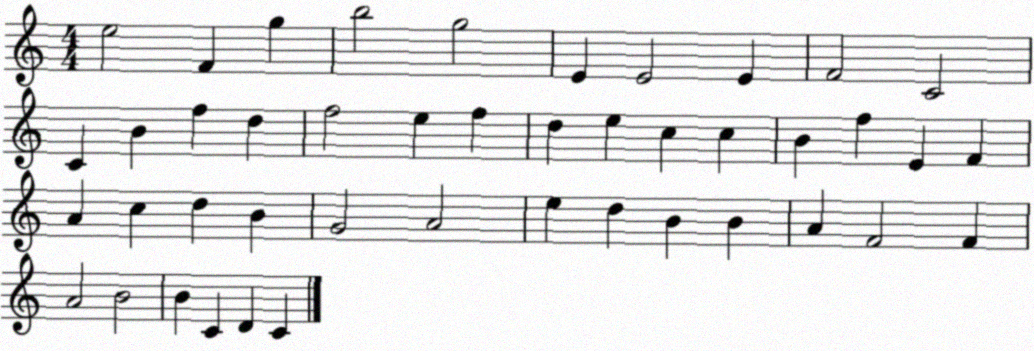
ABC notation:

X:1
T:
M:4/4
L:1/8
K:C
e4 F2 g2 | b4 g4 | E2 E4 E2 | F4 C4 |
C2 B2 f2 d2 | f4 e2 f2 | d2 e2 c2 c2 | B2 f2 E2 F2 |
A2 c2 d2 B2 | G4 A4 | e2 d2 B2 B2 | A2 F4 F2 |
A4 B4 | B2 C2 D2 C2 |]